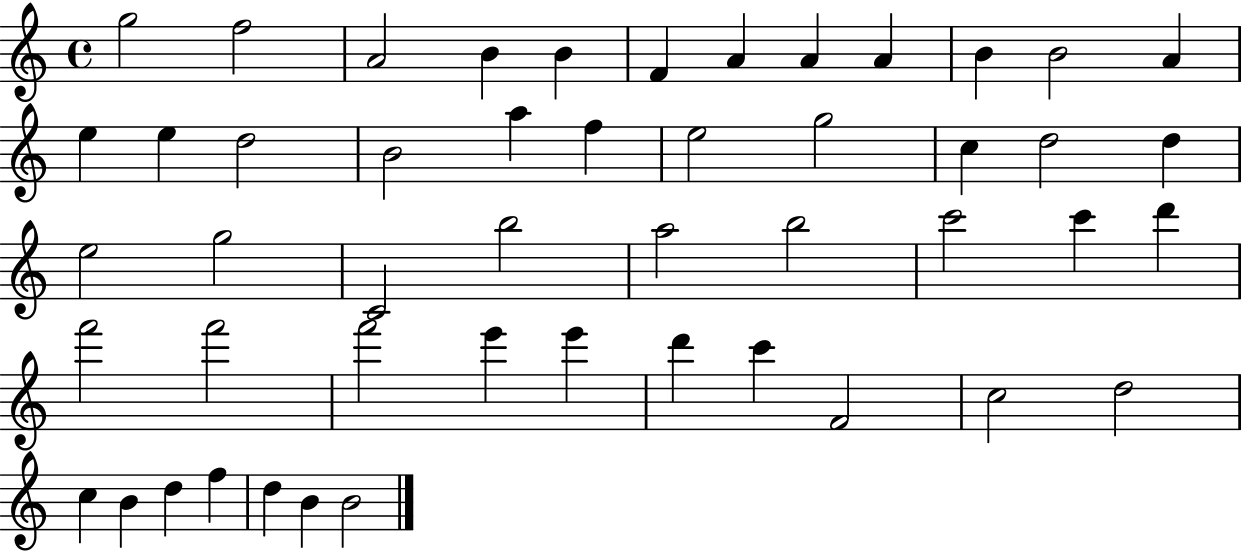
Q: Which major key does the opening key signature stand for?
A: C major